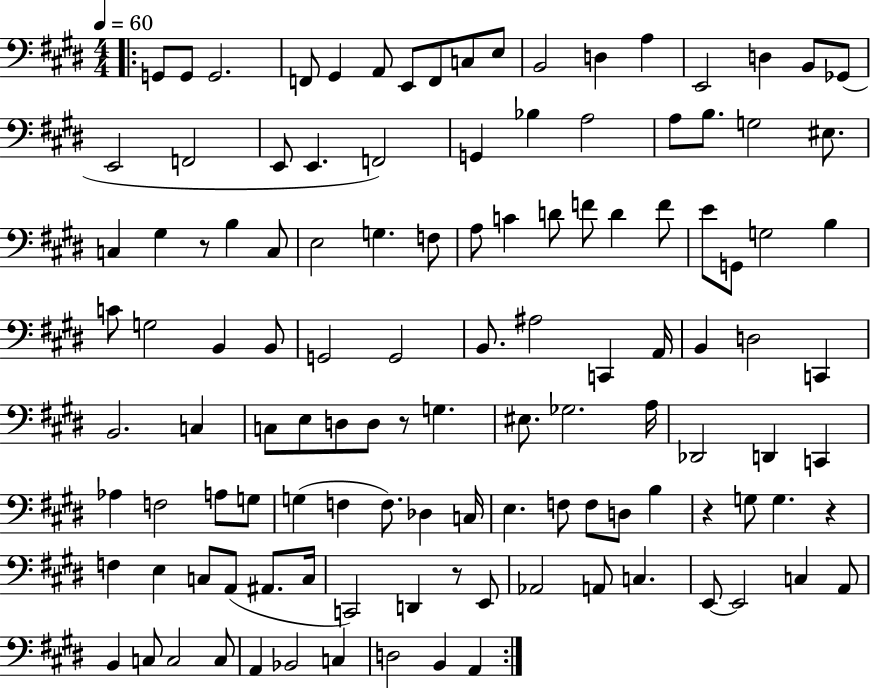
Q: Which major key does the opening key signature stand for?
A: E major